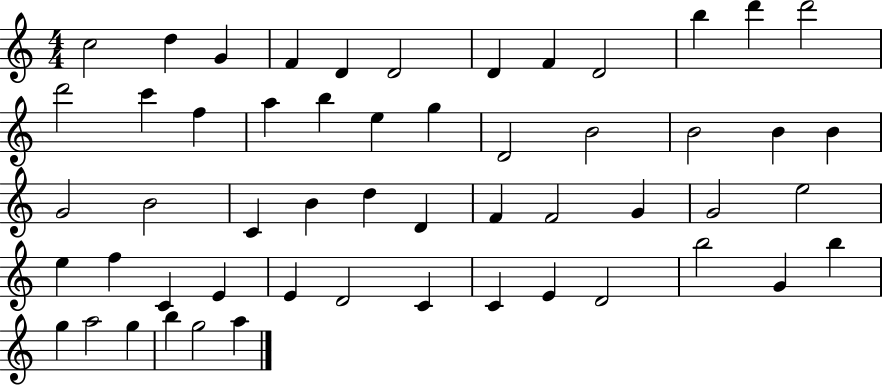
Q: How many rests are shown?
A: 0